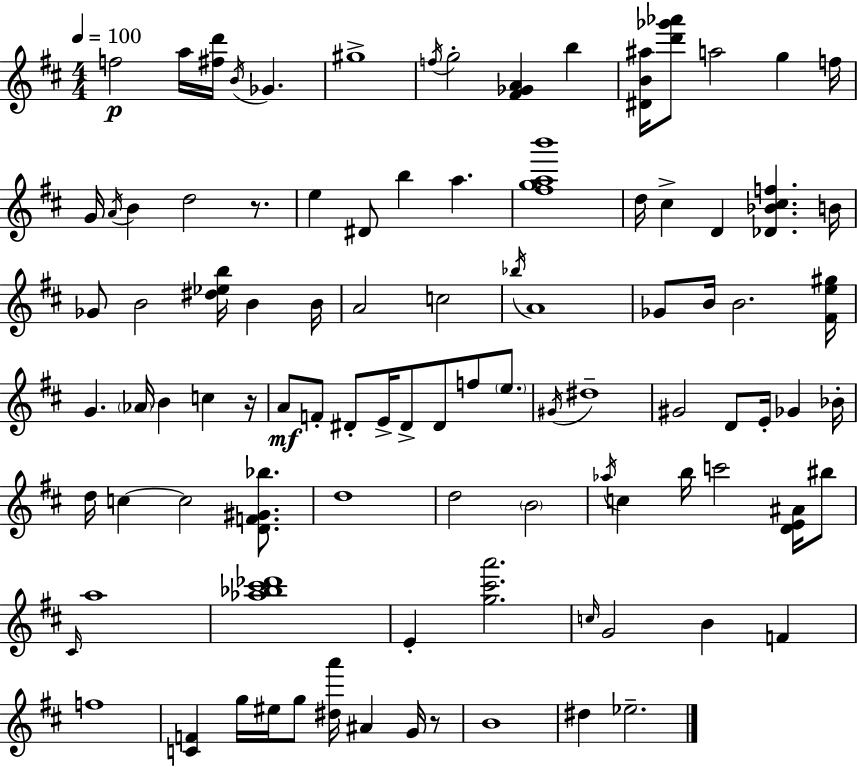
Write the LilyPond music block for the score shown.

{
  \clef treble
  \numericTimeSignature
  \time 4/4
  \key d \major
  \tempo 4 = 100
  f''2\p a''16 <fis'' d'''>16 \acciaccatura { b'16 } ges'4. | gis''1-> | \acciaccatura { f''16 } g''2-. <fis' ges' a'>4 b''4 | <dis' b' ais''>16 <d''' ges''' aes'''>8 a''2 g''4 f''16 | \break g'16 \acciaccatura { a'16 } b'4 d''2 r8. | e''4 dis'8 b''4 a''4. | <fis'' g'' a'' b'''>1 | d''16 cis''4-> d'4 <des' bes' cis'' f''>4. b'16 | \break ges'8 b'2 <dis'' ees'' b''>16 b'4 b'16 | a'2 c''2 | \acciaccatura { bes''16 } a'1 | ges'8 b'16 b'2. <fis' e'' gis''>16 | \break g'4. \parenthesize aes'16 b'4 c''4 r16 | a'8\mf f'8-. dis'8-. e'16-> dis'8-> dis'8 f''8 \parenthesize e''8. | \acciaccatura { gis'16 } dis''1-- | gis'2 d'8 e'16-. ges'4 bes'16-. | \break d''16 c''4~ c''2 <d' f' gis' bes''>8. | d''1 | d''2 \parenthesize b'2 | \acciaccatura { aes''16 } c''4 b''16 c'''2 <d' e' ais'>16 bis''8 | \break \grace { cis'16 } a''1 | <aes'' bes'' cis''' des'''>1 | e'4-. <g'' cis''' a'''>2. | \grace { c''16 } g'2 b'4 f'4 | \break f''1 | <c' f'>4 g''16 eis''16 g''8 <dis'' a'''>16 ais'4 g'16 r8 | b'1 | dis''4 ees''2.-- | \break \bar "|."
}